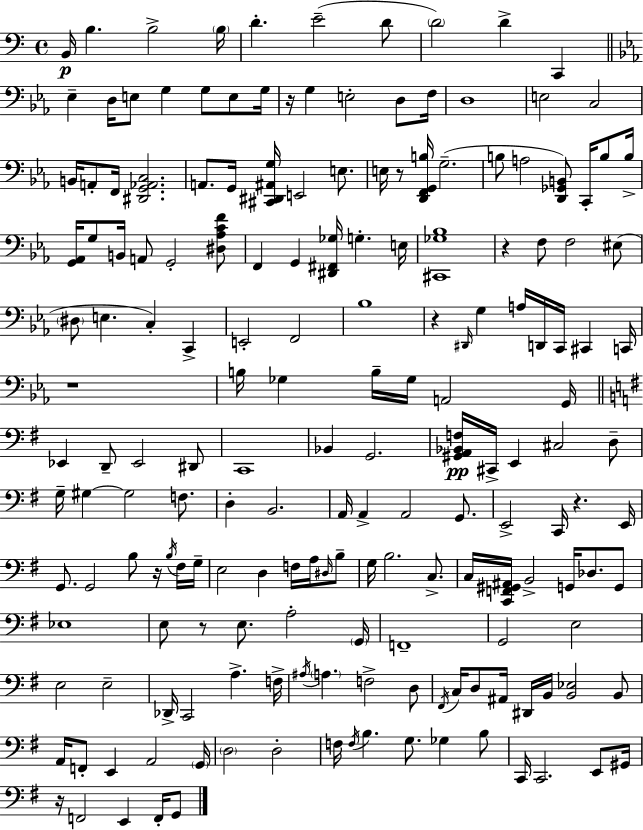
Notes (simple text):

B2/s B3/q. B3/h B3/s D4/q. E4/h D4/e D4/h D4/q C2/q Eb3/q D3/s E3/e G3/q G3/e E3/e G3/s R/s G3/q E3/h D3/e F3/s D3/w E3/h C3/h B2/s A2/e F2/s [D#2,G2,Ab2,C3]/h. A2/e. G2/s [C#2,D#2,A#2,G3]/s E2/h E3/e. E3/s R/e [D2,F2,G2,B3]/s G3/h. B3/e A3/h [D2,Gb2,B2]/e C2/s B3/e B3/s [G2,Ab2]/s G3/e B2/s A2/e G2/h [D#3,Ab3,C4,F4]/e F2/q G2/q [D#2,F#2,Gb3]/s G3/q. E3/s [C#2,Gb3,Bb3]/w R/q F3/e F3/h E#3/e D#3/e E3/q. C3/q C2/q E2/h F2/h Bb3/w R/q {D#2/s} G3/q A3/s D2/s C2/s C#2/q C2/s R/w B3/s Gb3/q B3/s Gb3/s A2/h G2/s Eb2/q D2/e Eb2/h D#2/e C2/w Bb2/q G2/h. [G#2,A2,Bb2,F3]/s C#2/s E2/q C#3/h D3/e G3/s G#3/q G#3/h F3/e. D3/q B2/h. A2/s A2/q A2/h G2/e. E2/h C2/s R/q. E2/s G2/e. G2/h B3/e R/s {B3/s} F#3/s G3/s E3/h D3/q F3/s A3/s {D#3/s} B3/e G3/s B3/h. C3/e. C3/s [C2,F2,G#2,A#2]/s B2/h G2/s Db3/e. G2/e Eb3/w E3/e R/e E3/e. A3/h G2/s F2/w G2/h E3/h E3/h E3/h Db2/s C2/h A3/q. F3/s {A#3/s} A3/q. F3/h D3/e {F#2/s} C3/s D3/e A#2/s D#2/s B2/s [B2,Eb3]/h B2/e A2/s F2/e E2/q A2/h G2/s D3/h D3/h F3/s {F3/s} B3/q. G3/e. Gb3/q B3/e C2/s C2/h. E2/e G#2/s R/s F2/h E2/q F2/s G2/e